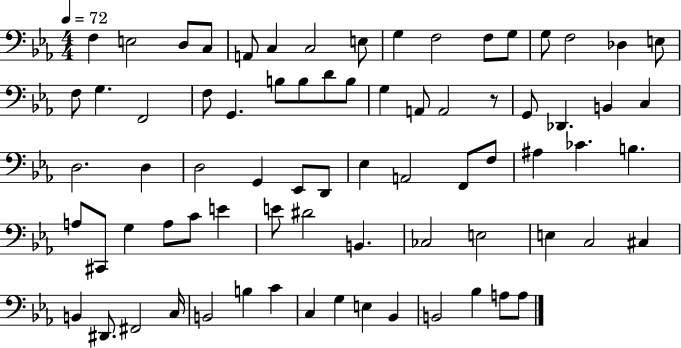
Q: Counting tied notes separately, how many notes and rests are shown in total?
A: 75